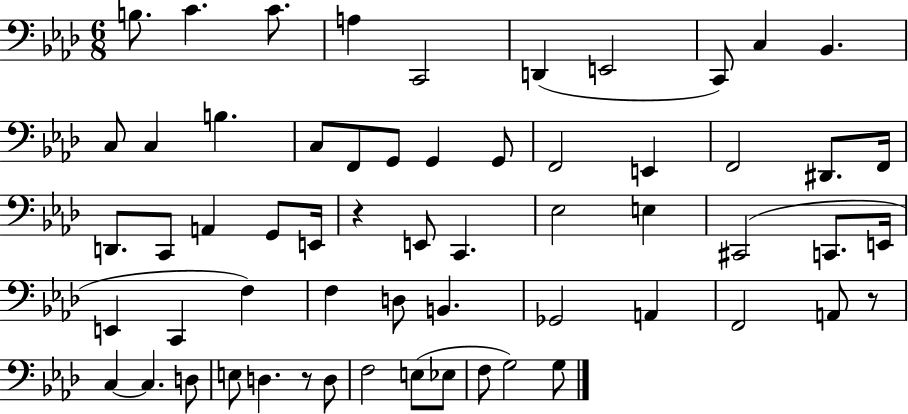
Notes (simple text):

B3/e. C4/q. C4/e. A3/q C2/h D2/q E2/h C2/e C3/q Bb2/q. C3/e C3/q B3/q. C3/e F2/e G2/e G2/q G2/e F2/h E2/q F2/h D#2/e. F2/s D2/e. C2/e A2/q G2/e E2/s R/q E2/e C2/q. Eb3/h E3/q C#2/h C2/e. E2/s E2/q C2/q F3/q F3/q D3/e B2/q. Gb2/h A2/q F2/h A2/e R/e C3/q C3/q. D3/e E3/e D3/q. R/e D3/e F3/h E3/e Eb3/e F3/e G3/h G3/e